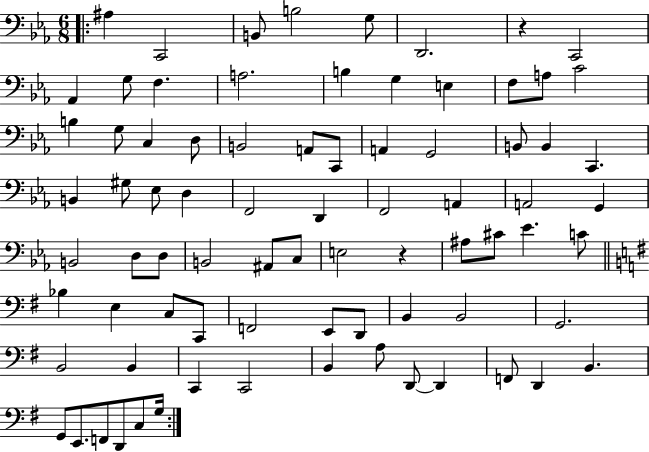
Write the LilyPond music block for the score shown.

{
  \clef bass
  \numericTimeSignature
  \time 6/8
  \key ees \major
  \repeat volta 2 { \bar ".|:" ais4 c,2 | b,8 b2 g8 | d,2. | r4 c,2 | \break aes,4 g8 f4. | a2. | b4 g4 e4 | f8 a8 c'2 | \break b4 g8 c4 d8 | b,2 a,8 c,8 | a,4 g,2 | b,8 b,4 c,4. | \break b,4 gis8 ees8 d4 | f,2 d,4 | f,2 a,4 | a,2 g,4 | \break b,2 d8 d8 | b,2 ais,8 c8 | e2 r4 | ais8 cis'8 ees'4. c'8 | \break \bar "||" \break \key g \major bes4 e4 c8 c,8 | f,2 e,8 d,8 | b,4 b,2 | g,2. | \break b,2 b,4 | c,4 c,2 | b,4 a8 d,8~ d,4 | f,8 d,4 b,4. | \break g,8 e,8. f,8 d,8 c8 g16 | }
}